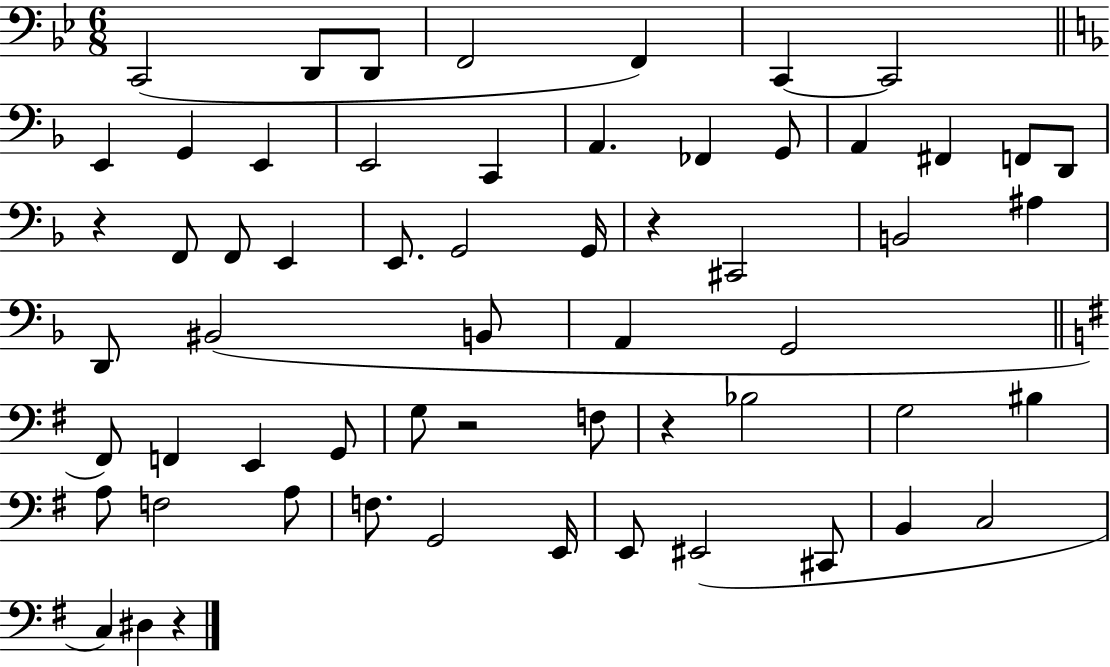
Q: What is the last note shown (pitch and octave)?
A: D#3